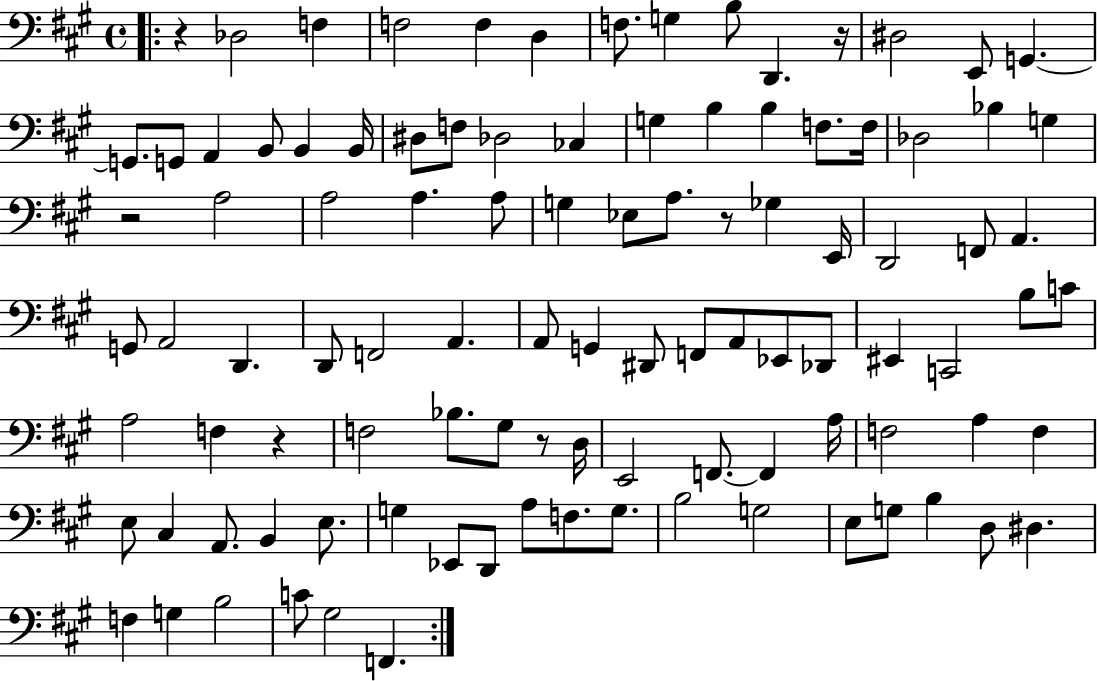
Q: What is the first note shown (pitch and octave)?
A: Db3